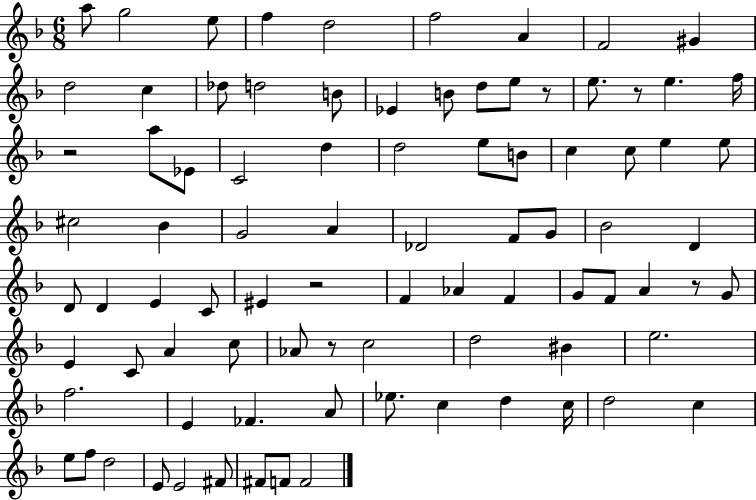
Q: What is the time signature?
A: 6/8